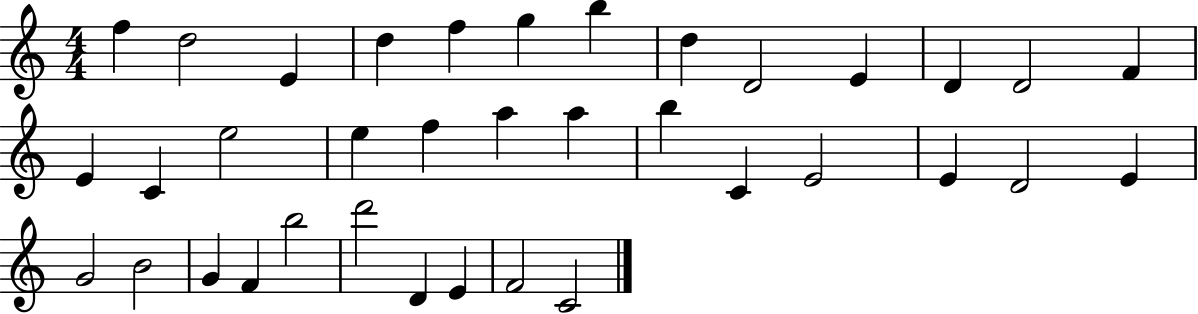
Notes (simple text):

F5/q D5/h E4/q D5/q F5/q G5/q B5/q D5/q D4/h E4/q D4/q D4/h F4/q E4/q C4/q E5/h E5/q F5/q A5/q A5/q B5/q C4/q E4/h E4/q D4/h E4/q G4/h B4/h G4/q F4/q B5/h D6/h D4/q E4/q F4/h C4/h